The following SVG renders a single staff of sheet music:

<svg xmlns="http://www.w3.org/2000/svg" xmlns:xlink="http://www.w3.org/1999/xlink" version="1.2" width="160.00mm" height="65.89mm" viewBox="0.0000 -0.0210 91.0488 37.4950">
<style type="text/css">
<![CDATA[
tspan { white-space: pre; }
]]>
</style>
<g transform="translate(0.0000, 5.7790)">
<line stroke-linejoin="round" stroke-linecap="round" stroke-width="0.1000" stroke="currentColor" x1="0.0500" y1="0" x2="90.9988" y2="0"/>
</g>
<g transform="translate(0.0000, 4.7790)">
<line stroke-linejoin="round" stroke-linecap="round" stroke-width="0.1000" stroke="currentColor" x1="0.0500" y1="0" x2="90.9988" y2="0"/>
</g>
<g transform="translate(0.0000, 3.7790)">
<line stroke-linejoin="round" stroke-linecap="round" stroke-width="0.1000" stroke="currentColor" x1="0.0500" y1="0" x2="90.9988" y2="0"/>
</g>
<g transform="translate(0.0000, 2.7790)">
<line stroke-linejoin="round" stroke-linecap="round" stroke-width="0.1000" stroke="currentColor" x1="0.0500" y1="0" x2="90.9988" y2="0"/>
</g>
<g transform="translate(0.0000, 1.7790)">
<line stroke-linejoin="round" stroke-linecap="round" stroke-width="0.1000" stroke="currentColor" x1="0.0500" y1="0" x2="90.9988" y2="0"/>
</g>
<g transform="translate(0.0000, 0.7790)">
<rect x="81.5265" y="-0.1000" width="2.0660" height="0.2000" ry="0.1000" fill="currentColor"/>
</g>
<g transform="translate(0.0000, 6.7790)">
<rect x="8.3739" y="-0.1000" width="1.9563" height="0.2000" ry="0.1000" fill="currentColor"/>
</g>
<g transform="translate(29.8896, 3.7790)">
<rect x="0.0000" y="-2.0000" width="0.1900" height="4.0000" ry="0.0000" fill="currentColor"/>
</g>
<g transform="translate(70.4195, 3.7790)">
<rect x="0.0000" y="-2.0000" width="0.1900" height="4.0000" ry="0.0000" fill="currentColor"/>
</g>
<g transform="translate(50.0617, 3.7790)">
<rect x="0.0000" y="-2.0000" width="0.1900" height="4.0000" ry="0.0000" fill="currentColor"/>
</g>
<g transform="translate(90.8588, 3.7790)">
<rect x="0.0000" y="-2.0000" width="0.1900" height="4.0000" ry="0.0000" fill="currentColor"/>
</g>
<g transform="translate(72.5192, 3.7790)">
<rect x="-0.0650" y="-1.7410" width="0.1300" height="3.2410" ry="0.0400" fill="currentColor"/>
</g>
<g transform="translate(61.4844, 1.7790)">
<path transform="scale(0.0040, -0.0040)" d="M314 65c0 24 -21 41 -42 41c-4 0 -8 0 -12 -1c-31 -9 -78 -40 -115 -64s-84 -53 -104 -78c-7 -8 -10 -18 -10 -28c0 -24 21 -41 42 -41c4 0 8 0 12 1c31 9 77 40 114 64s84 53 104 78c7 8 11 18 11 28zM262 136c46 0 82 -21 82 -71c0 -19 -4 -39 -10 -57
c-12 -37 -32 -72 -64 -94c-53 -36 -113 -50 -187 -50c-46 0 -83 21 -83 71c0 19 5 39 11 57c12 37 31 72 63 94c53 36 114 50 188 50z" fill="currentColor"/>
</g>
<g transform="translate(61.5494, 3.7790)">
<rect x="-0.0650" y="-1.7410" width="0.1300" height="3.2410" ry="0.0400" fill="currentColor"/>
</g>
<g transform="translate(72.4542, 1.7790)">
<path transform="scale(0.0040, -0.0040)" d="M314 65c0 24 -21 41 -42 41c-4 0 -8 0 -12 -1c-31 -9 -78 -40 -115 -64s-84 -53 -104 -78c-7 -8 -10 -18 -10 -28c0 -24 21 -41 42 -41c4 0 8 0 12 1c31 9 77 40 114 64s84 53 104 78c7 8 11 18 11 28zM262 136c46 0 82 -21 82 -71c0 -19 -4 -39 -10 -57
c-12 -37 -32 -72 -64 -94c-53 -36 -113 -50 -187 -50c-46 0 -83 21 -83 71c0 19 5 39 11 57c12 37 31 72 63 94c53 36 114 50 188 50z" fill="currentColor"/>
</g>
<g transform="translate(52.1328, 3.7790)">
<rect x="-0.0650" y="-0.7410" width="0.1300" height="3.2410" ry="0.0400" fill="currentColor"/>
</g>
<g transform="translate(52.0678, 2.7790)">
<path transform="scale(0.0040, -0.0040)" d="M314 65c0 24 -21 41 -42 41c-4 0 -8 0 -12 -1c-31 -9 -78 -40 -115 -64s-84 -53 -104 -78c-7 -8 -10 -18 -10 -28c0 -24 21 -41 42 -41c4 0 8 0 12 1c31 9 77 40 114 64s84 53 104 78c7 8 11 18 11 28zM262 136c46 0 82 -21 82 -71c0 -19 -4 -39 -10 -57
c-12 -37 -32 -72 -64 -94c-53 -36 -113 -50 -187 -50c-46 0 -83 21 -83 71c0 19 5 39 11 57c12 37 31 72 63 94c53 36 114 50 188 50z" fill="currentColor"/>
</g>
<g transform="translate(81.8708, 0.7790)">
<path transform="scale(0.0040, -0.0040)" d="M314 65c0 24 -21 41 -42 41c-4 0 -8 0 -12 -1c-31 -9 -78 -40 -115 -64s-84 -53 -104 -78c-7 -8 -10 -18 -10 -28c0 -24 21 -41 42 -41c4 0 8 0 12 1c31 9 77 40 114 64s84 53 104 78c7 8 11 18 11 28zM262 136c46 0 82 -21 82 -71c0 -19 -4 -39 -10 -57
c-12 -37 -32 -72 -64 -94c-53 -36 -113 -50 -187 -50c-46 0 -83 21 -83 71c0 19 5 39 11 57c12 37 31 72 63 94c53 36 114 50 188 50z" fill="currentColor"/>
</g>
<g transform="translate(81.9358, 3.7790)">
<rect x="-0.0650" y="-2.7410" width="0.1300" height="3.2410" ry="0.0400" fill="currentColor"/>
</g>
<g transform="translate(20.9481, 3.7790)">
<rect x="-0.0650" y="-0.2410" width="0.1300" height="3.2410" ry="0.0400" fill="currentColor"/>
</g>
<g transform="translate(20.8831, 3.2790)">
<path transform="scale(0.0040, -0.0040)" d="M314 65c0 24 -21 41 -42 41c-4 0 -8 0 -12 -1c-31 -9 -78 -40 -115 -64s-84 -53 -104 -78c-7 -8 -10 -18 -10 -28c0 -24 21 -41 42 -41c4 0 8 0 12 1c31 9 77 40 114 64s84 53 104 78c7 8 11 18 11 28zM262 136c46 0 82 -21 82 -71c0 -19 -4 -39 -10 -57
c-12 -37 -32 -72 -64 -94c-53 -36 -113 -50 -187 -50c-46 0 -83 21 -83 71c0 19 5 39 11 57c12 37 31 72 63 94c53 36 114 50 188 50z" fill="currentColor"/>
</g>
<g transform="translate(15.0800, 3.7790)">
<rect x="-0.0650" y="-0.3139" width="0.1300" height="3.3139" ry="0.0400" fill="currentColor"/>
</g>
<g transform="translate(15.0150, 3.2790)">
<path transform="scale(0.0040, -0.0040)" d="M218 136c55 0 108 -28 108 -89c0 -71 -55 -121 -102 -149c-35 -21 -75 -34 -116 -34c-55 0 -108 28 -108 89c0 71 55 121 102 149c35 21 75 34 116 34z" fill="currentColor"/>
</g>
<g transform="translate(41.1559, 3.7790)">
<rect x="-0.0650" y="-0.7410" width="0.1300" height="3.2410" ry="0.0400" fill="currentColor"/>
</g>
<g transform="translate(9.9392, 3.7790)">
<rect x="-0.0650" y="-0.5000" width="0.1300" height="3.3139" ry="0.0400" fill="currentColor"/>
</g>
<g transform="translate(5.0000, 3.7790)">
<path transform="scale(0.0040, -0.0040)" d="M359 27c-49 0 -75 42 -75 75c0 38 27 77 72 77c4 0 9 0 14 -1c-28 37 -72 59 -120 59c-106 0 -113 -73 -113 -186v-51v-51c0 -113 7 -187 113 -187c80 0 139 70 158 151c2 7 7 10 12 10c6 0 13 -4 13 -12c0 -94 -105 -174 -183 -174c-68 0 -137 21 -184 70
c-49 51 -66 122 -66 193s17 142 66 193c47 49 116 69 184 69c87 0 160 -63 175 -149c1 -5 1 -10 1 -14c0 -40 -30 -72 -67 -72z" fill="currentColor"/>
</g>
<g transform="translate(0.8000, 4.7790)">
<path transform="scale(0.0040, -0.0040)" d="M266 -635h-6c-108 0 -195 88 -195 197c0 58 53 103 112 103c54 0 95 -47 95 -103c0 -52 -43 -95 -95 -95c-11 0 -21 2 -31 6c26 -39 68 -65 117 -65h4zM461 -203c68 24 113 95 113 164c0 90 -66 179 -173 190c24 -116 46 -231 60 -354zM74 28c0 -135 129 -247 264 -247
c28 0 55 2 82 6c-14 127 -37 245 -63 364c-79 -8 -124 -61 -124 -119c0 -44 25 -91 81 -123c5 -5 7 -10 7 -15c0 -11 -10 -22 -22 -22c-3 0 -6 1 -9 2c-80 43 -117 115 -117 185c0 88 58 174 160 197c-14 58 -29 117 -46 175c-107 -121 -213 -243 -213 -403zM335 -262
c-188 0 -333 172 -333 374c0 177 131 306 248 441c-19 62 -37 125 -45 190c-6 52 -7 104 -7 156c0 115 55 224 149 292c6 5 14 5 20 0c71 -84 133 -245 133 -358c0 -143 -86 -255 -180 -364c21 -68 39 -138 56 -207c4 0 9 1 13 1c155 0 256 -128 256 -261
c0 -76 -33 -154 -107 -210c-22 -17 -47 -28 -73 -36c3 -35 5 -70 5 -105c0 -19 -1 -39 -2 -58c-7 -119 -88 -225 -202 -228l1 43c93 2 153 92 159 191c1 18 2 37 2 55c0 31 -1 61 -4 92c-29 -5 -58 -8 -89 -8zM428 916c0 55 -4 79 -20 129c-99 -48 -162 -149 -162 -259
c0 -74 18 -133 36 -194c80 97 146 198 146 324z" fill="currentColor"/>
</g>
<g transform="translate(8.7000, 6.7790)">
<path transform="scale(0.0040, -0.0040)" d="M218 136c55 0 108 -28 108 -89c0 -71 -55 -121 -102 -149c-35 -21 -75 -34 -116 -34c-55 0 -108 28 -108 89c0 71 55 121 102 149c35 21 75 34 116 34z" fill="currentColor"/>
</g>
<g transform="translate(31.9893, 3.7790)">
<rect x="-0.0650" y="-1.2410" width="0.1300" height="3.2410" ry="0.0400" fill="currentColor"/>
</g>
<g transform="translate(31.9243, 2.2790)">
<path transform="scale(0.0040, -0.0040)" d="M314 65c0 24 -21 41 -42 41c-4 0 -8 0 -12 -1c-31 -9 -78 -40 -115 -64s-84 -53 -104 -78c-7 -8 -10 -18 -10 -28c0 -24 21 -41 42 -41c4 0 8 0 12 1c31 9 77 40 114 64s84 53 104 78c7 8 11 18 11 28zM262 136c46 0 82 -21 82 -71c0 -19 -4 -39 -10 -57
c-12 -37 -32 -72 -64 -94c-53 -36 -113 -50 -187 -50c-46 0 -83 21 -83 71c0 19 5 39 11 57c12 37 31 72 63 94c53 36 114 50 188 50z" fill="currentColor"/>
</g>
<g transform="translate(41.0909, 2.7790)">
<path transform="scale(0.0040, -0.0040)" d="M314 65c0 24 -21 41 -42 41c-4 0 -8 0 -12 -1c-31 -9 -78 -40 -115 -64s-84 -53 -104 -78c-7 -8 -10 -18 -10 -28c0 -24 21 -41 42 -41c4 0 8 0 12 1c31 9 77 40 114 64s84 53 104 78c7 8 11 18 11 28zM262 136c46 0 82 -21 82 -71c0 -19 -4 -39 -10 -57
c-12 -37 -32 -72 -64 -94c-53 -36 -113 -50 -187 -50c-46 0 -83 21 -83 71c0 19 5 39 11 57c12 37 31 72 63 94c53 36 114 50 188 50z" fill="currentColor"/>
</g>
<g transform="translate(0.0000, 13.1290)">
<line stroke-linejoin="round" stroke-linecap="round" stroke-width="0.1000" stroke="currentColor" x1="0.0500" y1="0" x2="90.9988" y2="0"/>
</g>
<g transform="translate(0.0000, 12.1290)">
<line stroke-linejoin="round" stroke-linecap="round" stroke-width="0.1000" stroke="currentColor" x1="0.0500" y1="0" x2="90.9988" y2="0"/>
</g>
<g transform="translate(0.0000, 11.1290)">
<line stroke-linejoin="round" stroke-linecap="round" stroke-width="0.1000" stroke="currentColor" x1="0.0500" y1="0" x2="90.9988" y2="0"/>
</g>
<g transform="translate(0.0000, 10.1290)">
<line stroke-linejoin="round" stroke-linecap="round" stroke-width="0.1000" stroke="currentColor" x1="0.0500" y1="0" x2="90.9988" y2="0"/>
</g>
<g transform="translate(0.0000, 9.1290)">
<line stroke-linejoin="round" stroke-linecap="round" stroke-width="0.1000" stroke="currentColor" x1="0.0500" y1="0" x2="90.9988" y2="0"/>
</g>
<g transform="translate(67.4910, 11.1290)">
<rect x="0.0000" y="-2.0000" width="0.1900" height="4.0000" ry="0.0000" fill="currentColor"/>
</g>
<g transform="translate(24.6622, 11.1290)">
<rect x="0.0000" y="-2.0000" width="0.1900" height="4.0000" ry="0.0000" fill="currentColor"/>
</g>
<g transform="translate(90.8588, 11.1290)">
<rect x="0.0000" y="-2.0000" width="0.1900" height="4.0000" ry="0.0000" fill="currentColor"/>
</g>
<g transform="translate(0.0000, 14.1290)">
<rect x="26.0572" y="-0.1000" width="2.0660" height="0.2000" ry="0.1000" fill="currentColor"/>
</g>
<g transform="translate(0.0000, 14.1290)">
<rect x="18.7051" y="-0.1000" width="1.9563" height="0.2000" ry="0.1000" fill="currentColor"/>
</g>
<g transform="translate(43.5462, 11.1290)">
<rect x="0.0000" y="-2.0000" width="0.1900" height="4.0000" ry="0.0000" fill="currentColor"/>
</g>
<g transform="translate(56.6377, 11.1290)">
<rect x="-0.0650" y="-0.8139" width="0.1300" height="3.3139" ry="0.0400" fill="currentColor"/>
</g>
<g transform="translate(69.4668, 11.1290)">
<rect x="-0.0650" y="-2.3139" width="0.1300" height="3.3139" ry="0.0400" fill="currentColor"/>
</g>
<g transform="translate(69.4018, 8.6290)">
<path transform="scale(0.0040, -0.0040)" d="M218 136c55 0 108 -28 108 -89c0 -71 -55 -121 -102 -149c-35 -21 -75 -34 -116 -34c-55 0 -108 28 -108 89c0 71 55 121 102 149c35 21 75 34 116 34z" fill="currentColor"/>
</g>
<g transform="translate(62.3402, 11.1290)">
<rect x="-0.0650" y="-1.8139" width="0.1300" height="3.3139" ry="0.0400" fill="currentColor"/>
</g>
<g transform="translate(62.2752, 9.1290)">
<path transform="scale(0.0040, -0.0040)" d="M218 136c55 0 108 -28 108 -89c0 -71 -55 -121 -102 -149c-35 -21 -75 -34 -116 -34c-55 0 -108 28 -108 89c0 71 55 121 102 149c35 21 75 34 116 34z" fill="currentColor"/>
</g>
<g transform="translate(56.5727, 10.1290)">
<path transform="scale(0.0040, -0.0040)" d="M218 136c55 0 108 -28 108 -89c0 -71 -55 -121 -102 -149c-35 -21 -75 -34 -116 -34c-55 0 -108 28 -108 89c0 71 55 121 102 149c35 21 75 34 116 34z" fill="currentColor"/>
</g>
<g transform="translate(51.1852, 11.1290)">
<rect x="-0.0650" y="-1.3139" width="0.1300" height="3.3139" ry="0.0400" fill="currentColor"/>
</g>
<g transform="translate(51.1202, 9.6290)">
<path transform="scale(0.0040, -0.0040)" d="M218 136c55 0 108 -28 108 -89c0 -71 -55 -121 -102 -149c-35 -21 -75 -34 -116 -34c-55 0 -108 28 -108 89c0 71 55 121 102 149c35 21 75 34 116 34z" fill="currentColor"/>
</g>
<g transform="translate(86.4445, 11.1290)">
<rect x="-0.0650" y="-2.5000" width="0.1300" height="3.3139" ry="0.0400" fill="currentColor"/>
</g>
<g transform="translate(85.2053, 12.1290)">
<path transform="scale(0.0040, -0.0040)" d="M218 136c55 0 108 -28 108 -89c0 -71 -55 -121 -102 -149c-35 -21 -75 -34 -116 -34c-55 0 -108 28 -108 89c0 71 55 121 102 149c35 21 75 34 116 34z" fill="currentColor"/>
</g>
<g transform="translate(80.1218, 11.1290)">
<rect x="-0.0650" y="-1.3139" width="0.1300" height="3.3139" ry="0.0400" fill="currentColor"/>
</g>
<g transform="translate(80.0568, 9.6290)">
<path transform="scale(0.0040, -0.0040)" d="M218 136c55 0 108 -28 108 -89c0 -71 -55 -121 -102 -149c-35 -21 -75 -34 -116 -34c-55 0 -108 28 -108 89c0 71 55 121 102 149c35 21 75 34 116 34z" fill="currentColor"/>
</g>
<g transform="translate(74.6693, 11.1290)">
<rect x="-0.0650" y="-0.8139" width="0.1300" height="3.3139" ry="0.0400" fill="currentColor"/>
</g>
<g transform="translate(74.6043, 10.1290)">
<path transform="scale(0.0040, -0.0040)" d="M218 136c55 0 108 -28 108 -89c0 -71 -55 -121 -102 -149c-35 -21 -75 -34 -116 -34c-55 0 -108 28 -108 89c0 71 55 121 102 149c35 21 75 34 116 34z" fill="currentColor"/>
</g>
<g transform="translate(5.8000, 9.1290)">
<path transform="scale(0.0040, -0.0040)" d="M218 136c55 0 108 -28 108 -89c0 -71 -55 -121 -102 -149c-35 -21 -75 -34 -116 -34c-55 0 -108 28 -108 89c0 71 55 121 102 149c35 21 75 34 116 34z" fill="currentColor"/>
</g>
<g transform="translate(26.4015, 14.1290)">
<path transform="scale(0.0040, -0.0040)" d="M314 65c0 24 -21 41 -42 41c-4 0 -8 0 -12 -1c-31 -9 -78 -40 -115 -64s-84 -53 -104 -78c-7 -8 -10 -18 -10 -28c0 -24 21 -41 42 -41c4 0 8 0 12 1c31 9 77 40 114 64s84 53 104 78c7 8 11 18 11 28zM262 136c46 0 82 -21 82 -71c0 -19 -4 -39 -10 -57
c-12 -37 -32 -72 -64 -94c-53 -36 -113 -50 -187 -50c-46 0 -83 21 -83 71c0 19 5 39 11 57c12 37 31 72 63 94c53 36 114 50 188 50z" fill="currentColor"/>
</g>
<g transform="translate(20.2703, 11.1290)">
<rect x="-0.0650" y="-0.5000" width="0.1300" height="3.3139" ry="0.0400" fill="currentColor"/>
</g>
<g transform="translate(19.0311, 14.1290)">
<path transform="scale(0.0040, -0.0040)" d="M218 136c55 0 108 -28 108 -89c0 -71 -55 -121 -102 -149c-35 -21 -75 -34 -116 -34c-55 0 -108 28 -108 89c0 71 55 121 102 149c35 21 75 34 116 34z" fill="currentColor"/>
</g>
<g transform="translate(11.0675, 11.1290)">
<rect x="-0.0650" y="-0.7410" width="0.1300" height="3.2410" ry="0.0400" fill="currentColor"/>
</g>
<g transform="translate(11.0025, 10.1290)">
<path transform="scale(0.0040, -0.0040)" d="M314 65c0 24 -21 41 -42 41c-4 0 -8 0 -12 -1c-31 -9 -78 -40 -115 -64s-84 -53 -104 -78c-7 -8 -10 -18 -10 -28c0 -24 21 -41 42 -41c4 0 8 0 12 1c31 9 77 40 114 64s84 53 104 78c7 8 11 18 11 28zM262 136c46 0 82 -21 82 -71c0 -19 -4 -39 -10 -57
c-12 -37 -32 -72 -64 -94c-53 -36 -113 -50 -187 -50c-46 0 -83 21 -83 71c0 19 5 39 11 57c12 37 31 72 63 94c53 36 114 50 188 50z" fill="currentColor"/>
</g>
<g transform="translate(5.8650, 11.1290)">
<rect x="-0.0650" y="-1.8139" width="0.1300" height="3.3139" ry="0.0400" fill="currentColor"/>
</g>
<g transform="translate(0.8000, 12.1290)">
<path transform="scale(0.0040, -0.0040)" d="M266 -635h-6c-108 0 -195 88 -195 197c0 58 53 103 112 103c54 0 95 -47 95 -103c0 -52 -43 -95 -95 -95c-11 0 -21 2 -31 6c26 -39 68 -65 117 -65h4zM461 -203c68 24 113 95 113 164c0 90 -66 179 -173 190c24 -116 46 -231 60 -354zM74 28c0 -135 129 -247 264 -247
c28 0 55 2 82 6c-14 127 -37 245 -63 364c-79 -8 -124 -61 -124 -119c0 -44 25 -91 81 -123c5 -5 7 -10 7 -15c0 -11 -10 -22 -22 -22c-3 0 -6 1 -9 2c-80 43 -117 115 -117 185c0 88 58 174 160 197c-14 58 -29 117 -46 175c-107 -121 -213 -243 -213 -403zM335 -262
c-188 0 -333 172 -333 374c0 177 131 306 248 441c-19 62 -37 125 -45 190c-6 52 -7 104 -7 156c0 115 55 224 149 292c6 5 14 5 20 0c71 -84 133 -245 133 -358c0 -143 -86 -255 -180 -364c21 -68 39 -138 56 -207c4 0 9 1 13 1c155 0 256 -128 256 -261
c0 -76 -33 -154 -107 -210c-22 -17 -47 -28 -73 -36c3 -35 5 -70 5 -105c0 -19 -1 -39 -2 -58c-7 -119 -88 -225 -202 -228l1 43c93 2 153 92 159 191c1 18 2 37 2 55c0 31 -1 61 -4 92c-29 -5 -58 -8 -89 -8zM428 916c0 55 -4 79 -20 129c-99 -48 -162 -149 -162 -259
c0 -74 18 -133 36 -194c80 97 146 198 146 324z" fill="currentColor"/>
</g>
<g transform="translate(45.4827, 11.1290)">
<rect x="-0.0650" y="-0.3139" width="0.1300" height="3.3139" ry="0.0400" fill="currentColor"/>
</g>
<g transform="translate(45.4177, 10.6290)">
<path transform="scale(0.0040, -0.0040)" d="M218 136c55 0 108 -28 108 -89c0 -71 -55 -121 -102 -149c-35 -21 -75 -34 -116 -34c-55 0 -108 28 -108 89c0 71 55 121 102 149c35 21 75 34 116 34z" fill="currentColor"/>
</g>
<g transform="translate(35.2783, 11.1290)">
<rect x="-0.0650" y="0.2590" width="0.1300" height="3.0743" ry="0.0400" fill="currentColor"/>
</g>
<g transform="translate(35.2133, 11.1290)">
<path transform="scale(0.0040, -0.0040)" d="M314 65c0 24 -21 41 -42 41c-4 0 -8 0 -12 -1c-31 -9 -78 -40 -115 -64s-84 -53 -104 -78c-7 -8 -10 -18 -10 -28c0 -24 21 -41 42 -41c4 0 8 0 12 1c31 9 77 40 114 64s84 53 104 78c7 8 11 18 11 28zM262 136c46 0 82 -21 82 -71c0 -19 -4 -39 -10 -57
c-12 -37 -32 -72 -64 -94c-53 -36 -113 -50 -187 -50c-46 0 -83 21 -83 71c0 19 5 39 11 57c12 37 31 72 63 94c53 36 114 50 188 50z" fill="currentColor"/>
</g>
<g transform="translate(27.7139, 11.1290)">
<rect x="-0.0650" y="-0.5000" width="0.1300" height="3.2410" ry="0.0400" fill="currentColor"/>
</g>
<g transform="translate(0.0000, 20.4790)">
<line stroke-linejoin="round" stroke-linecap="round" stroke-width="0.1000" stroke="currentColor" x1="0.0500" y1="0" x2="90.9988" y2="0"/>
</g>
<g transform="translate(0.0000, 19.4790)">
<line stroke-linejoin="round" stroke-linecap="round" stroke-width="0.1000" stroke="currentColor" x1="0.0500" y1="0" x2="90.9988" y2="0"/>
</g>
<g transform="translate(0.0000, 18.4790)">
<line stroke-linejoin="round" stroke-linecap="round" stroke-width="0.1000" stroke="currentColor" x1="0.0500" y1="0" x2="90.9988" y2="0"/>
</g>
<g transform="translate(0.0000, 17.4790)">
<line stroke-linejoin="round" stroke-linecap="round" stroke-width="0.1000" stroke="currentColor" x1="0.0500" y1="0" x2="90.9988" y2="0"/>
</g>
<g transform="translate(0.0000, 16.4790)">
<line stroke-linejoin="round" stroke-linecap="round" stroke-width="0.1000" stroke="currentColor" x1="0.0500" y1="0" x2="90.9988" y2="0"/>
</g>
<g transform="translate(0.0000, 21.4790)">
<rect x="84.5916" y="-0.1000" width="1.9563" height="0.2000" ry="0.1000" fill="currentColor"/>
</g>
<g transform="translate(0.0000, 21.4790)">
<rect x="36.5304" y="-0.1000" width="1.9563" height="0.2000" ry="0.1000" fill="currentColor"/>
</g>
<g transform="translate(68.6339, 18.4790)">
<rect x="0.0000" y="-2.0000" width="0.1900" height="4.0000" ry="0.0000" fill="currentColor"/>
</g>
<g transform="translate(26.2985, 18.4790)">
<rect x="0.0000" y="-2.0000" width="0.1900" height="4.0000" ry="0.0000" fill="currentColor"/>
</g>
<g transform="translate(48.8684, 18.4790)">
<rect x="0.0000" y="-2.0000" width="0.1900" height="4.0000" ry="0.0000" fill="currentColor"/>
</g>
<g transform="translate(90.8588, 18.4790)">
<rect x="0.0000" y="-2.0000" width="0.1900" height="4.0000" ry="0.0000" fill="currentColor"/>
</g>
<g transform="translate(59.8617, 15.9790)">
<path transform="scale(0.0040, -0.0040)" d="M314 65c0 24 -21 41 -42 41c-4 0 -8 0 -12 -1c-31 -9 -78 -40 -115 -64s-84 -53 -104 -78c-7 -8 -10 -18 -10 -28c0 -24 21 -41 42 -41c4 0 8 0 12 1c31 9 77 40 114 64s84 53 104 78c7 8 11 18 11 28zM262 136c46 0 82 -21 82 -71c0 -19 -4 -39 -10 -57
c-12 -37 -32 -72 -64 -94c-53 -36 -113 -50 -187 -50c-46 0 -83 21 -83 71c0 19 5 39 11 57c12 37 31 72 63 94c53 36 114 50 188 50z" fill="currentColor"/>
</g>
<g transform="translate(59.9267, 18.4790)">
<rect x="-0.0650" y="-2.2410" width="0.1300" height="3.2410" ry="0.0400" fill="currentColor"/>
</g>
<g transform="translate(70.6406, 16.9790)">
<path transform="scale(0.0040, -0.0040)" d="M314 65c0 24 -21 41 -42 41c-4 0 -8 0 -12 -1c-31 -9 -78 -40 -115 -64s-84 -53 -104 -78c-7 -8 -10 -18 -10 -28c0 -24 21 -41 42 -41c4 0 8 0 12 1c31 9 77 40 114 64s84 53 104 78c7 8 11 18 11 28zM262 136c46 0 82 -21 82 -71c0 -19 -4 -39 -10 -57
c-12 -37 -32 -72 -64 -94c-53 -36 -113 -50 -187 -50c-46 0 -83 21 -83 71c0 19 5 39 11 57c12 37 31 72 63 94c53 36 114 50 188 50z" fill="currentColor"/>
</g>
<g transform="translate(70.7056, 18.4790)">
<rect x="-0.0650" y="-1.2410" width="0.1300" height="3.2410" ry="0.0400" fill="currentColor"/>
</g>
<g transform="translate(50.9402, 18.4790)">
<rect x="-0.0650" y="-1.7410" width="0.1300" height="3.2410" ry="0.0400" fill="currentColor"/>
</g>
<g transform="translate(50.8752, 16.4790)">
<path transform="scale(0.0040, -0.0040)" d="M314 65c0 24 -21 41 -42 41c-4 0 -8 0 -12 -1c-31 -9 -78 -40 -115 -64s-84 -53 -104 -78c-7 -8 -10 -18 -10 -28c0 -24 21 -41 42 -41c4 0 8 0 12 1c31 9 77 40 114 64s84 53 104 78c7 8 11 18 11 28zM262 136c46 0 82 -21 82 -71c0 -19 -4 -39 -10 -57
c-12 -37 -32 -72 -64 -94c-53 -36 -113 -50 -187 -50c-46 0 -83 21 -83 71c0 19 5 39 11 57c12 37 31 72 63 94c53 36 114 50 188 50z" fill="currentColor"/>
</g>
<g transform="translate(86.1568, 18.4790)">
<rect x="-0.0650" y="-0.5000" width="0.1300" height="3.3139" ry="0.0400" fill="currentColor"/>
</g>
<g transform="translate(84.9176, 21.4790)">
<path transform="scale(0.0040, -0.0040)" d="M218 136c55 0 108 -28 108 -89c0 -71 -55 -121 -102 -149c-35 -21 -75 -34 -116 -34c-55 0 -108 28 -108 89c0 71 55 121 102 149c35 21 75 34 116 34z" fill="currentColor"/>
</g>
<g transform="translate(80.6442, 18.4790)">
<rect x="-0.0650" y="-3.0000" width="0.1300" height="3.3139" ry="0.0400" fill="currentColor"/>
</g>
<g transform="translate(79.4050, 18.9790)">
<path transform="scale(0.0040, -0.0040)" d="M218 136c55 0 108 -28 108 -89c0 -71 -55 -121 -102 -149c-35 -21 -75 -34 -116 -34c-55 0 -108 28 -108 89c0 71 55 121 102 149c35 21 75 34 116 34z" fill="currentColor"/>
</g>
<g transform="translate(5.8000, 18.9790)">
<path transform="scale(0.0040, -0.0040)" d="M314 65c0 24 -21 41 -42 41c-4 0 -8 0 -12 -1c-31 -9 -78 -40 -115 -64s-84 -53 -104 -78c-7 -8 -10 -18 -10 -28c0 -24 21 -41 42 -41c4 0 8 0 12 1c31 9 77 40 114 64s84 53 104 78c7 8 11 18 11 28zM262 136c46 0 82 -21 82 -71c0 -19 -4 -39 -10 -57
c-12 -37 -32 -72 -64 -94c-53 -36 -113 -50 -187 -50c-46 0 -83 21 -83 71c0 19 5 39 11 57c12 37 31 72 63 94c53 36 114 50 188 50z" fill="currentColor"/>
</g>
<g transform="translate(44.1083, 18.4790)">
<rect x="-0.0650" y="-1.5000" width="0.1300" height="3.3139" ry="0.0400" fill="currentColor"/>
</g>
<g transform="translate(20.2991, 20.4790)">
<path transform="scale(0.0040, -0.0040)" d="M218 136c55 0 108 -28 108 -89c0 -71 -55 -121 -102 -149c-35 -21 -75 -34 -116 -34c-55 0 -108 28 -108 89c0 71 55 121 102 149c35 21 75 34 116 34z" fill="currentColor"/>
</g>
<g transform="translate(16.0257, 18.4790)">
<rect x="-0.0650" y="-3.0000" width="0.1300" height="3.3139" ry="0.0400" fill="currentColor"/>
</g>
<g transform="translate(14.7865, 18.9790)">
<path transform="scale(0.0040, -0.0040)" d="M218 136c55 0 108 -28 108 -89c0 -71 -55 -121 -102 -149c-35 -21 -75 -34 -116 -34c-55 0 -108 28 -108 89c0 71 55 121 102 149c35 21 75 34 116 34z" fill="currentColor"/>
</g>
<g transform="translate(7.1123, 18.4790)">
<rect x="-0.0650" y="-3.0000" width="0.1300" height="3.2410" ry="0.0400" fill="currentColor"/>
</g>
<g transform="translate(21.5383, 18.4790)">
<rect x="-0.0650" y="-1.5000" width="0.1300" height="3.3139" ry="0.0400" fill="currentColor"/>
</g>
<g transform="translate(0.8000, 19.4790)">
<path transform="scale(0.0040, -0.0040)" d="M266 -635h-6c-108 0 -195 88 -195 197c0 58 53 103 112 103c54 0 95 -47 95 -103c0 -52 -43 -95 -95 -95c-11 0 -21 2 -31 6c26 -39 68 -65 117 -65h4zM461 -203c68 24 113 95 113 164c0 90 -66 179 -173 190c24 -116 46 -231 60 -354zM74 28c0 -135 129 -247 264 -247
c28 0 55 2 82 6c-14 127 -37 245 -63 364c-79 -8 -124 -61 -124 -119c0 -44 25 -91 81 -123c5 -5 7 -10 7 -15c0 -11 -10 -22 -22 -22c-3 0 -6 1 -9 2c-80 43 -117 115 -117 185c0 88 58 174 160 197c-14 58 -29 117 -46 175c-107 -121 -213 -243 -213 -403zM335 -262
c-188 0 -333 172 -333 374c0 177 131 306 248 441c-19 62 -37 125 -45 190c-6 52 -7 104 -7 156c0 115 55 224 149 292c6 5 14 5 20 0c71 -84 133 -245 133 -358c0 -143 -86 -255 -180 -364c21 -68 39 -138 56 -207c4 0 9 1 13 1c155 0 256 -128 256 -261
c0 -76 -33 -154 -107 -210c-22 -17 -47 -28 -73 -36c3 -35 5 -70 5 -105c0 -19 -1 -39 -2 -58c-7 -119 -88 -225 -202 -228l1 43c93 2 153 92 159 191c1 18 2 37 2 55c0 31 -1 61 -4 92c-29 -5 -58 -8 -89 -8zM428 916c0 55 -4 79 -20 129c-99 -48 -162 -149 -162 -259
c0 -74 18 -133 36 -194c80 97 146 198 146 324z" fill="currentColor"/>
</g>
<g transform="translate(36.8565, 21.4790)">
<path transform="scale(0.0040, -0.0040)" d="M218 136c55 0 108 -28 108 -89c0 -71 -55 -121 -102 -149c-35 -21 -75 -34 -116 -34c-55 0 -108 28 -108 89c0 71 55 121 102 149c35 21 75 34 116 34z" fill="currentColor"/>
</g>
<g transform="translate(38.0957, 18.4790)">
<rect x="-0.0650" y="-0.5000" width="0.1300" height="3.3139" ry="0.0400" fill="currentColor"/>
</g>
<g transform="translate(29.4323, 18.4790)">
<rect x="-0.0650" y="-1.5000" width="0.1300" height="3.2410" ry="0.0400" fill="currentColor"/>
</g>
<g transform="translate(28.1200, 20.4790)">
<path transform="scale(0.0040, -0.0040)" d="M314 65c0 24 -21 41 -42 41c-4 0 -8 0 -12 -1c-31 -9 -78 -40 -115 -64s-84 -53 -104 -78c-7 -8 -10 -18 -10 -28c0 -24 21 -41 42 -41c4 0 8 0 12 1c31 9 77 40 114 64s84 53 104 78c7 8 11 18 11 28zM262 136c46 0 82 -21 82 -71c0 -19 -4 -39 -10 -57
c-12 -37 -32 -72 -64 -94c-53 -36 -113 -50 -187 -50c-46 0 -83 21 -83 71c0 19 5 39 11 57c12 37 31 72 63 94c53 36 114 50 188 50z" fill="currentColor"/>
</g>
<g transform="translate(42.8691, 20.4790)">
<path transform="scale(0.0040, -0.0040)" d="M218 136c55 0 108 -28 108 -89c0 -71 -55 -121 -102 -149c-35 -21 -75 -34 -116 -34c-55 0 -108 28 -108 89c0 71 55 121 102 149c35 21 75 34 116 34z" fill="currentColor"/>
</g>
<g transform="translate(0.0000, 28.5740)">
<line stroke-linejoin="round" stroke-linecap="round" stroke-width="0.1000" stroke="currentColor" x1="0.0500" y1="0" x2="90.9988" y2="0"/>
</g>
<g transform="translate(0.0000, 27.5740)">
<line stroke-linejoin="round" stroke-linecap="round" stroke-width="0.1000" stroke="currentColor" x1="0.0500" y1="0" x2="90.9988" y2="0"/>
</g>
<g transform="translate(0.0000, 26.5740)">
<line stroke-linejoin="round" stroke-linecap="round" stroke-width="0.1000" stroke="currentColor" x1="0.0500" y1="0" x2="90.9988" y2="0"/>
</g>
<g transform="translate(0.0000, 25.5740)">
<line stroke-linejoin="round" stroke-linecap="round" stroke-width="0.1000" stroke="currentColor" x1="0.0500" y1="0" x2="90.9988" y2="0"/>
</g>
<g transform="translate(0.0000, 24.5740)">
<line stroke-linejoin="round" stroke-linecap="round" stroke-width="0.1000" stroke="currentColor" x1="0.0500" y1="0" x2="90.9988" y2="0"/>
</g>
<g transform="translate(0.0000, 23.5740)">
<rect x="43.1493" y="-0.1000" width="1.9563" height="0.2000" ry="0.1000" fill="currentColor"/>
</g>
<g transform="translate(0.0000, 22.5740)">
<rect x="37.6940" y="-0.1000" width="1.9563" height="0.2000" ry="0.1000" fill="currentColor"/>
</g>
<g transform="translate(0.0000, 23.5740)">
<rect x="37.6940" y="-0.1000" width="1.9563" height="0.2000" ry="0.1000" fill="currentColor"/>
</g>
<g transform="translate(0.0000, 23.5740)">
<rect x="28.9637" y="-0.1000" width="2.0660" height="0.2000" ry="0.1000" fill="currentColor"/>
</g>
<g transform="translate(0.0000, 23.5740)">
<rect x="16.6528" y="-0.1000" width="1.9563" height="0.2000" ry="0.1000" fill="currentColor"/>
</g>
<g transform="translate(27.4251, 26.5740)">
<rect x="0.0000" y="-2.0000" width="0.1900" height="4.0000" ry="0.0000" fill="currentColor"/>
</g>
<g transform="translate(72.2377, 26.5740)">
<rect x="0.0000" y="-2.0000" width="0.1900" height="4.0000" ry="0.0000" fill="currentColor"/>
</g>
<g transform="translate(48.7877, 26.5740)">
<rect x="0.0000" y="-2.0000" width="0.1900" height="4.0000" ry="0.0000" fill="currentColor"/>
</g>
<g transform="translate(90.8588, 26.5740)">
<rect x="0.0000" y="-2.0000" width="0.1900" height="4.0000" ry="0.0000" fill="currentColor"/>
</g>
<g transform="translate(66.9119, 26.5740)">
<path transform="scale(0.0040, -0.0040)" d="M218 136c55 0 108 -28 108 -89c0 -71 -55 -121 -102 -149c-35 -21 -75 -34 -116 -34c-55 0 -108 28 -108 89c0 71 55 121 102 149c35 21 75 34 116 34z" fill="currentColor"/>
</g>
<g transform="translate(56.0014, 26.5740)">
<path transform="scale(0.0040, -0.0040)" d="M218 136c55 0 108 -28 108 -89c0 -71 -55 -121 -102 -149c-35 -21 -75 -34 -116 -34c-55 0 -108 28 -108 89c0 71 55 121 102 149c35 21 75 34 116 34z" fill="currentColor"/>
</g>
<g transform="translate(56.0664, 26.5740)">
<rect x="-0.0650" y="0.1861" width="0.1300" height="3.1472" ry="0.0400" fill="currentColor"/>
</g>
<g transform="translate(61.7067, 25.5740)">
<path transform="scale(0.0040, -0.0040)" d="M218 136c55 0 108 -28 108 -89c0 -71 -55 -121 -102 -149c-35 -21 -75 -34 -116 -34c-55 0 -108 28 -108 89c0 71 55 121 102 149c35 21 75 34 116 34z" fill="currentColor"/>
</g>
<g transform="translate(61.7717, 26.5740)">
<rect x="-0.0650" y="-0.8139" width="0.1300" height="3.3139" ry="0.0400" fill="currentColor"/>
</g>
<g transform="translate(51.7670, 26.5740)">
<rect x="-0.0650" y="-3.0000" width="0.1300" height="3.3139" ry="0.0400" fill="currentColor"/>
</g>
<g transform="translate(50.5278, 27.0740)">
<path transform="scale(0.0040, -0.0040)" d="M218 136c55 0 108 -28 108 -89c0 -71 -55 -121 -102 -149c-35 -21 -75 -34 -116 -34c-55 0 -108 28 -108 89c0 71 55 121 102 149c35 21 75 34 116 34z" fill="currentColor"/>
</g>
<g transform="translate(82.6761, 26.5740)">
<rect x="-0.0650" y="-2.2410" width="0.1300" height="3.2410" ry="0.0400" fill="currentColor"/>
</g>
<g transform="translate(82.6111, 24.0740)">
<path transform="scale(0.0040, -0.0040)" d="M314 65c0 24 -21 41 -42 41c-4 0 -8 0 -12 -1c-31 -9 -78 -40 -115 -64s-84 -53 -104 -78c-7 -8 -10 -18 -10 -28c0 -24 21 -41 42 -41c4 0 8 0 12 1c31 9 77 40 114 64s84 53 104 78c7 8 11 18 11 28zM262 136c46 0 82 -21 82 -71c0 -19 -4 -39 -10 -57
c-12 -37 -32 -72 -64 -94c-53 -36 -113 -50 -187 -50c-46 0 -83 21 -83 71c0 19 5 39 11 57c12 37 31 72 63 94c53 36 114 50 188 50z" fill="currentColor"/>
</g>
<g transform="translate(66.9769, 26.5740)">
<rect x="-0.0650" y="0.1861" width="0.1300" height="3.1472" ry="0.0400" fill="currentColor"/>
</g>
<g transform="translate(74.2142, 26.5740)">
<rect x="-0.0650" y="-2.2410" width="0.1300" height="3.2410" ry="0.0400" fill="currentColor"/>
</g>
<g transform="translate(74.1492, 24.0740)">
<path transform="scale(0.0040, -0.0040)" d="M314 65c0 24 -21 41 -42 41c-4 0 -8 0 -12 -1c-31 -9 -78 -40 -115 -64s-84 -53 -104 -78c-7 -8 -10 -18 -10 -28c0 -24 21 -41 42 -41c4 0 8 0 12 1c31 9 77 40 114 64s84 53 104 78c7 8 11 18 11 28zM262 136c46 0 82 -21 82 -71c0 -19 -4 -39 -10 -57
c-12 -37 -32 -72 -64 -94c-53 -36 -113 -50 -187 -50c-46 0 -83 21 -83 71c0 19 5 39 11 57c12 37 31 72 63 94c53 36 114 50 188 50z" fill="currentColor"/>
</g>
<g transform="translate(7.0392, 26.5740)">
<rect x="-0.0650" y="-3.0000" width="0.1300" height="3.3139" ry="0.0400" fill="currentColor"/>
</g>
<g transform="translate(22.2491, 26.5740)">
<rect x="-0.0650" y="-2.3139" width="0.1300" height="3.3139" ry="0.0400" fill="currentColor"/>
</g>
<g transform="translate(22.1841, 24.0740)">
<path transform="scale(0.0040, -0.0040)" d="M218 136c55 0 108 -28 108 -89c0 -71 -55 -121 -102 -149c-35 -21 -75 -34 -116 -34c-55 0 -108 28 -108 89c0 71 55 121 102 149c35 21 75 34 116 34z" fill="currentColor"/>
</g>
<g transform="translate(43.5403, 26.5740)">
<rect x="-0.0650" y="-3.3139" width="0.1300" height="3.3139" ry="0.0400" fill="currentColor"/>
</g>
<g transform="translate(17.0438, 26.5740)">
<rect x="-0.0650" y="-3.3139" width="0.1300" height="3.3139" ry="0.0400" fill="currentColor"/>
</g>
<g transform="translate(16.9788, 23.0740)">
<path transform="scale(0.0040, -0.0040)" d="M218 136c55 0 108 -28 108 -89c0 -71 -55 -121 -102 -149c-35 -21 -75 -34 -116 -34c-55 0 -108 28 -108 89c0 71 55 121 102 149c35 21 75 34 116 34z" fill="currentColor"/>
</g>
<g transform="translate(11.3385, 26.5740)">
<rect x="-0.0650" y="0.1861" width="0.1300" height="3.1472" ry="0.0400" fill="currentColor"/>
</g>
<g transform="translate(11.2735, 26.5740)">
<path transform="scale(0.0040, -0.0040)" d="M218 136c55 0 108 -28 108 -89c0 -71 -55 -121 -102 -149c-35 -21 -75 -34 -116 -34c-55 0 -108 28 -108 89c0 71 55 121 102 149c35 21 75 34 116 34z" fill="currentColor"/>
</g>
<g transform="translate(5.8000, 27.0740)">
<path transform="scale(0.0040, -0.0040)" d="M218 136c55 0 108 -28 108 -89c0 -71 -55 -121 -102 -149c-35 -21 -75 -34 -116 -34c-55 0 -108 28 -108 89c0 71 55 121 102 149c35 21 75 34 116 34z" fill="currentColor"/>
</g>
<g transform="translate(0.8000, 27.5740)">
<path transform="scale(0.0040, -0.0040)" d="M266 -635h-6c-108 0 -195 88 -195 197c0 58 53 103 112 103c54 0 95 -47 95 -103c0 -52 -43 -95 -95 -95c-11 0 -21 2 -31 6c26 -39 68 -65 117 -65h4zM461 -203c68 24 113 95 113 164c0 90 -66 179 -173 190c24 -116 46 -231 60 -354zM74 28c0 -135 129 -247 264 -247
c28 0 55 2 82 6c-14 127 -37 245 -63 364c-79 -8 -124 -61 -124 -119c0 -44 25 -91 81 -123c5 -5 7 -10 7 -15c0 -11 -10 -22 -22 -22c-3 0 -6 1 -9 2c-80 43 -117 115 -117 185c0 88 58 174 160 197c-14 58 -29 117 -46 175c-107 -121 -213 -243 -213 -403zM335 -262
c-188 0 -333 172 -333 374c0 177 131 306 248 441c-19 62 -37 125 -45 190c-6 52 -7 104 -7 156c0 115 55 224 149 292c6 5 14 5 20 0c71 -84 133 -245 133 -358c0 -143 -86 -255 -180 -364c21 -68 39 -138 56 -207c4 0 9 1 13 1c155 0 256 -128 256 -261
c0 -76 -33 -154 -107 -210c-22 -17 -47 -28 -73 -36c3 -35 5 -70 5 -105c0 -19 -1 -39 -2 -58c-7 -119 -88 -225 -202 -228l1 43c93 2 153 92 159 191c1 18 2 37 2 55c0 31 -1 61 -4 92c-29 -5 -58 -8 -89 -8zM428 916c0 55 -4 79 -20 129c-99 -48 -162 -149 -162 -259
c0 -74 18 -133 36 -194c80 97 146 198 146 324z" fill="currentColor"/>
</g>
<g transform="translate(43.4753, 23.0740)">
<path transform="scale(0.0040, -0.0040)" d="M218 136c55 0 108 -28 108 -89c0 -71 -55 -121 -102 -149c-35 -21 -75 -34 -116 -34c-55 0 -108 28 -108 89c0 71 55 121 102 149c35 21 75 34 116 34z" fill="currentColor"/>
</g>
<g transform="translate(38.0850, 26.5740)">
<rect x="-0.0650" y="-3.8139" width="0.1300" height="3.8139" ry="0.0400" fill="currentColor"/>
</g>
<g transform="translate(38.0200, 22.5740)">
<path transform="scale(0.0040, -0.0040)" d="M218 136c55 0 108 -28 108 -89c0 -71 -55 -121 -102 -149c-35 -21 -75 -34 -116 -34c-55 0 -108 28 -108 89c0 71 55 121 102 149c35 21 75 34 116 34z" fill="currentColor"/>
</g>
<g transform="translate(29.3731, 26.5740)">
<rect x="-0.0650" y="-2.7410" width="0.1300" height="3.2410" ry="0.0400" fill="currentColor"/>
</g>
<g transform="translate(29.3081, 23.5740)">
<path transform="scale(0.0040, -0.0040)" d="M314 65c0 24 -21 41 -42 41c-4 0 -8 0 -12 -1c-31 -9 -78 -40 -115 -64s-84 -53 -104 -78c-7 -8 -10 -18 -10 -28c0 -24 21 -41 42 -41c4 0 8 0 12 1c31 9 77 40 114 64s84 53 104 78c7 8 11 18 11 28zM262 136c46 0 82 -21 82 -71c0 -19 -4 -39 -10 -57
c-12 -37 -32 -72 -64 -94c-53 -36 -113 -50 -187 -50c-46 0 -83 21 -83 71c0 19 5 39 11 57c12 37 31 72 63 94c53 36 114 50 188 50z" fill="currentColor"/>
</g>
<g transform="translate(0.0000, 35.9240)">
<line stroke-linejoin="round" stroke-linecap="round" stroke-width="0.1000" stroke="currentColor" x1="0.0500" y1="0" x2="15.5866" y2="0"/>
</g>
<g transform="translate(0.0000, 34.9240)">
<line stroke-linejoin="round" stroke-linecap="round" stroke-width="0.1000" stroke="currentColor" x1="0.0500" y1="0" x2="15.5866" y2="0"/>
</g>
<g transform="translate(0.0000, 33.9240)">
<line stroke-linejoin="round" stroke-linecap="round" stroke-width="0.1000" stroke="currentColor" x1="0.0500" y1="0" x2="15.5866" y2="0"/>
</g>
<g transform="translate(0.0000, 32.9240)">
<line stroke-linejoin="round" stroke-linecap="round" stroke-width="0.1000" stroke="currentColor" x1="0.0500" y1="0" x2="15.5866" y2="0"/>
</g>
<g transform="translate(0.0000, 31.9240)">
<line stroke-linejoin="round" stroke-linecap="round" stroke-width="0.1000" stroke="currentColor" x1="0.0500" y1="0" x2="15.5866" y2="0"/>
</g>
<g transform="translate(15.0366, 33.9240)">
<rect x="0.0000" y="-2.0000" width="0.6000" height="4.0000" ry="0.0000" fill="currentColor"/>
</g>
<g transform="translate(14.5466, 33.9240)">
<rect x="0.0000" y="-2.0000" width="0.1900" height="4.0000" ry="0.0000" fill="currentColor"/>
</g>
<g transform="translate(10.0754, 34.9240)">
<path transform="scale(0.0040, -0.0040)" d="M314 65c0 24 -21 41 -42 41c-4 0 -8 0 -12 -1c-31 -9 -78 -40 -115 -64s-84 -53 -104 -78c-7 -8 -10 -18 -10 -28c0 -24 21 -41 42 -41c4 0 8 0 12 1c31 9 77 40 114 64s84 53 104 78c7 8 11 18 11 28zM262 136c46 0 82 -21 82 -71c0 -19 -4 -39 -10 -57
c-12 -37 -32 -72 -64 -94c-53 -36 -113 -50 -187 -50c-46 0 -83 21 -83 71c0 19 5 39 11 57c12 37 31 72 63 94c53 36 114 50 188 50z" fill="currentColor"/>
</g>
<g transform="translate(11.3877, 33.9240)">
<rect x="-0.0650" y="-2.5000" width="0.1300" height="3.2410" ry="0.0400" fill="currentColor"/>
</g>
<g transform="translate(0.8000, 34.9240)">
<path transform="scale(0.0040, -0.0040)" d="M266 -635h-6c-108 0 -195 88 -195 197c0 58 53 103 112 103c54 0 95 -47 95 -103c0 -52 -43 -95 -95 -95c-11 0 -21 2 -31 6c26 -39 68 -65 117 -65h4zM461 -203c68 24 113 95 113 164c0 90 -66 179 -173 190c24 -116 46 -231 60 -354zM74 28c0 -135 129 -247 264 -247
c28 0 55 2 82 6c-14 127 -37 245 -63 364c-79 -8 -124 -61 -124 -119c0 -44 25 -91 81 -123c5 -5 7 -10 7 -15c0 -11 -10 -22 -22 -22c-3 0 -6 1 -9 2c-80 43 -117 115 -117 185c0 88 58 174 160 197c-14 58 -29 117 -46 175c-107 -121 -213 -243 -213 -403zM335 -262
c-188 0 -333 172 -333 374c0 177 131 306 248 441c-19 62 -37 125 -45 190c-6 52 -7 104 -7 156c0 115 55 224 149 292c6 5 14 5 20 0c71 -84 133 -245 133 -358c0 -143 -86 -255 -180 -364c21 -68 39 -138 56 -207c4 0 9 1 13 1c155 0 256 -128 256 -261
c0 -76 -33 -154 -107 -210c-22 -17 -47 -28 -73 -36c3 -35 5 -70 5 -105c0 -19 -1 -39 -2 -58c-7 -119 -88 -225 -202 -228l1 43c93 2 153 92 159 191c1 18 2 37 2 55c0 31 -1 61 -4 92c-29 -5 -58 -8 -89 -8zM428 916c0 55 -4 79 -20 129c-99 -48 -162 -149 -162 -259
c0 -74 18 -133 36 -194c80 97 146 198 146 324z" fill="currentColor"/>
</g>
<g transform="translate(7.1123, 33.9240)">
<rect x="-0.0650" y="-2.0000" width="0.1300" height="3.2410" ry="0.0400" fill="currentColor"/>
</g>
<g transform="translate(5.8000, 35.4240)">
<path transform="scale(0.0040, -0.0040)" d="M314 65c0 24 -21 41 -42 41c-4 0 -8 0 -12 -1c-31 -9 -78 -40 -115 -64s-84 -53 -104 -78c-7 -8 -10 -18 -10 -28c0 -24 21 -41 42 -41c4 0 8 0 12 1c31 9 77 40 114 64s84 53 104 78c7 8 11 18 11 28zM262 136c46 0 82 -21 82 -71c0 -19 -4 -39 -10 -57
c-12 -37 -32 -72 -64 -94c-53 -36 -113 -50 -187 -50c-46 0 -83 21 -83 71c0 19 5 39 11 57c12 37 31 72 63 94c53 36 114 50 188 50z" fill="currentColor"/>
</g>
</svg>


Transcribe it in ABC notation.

X:1
T:
M:C
L:1/8
K:C
C2 c2 c4 | e4 d4 | d4 f4 | f4 a4 |
f2 d4 C2 | C4 B4 | c2 e2 d2 f2 | g2 d2 e2 G2 |
A4 A2 E2 | E4 C2 E2 | f4 g4 | e4 A2 C2 |
A2 B2 b2 g2 | a4 c'2 b2 | A2 B2 d2 B2 | g4 g4 |
F4 G4 |]